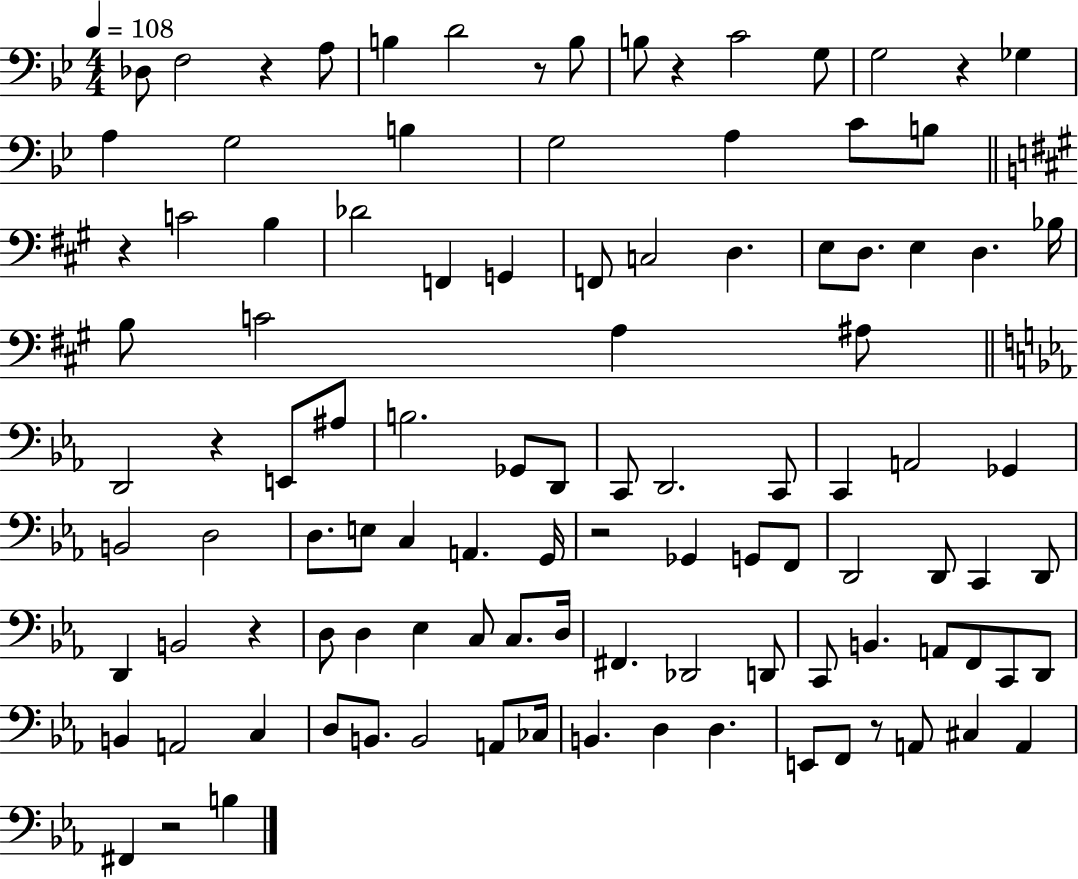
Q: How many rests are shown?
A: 10